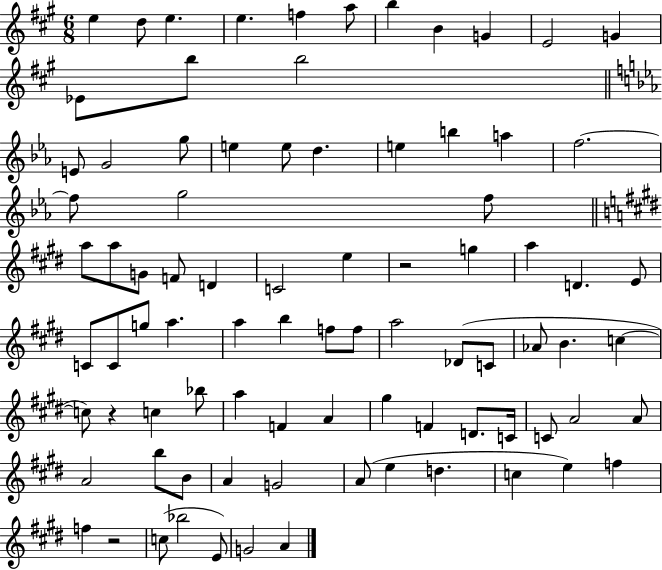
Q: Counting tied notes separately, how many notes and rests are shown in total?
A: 85